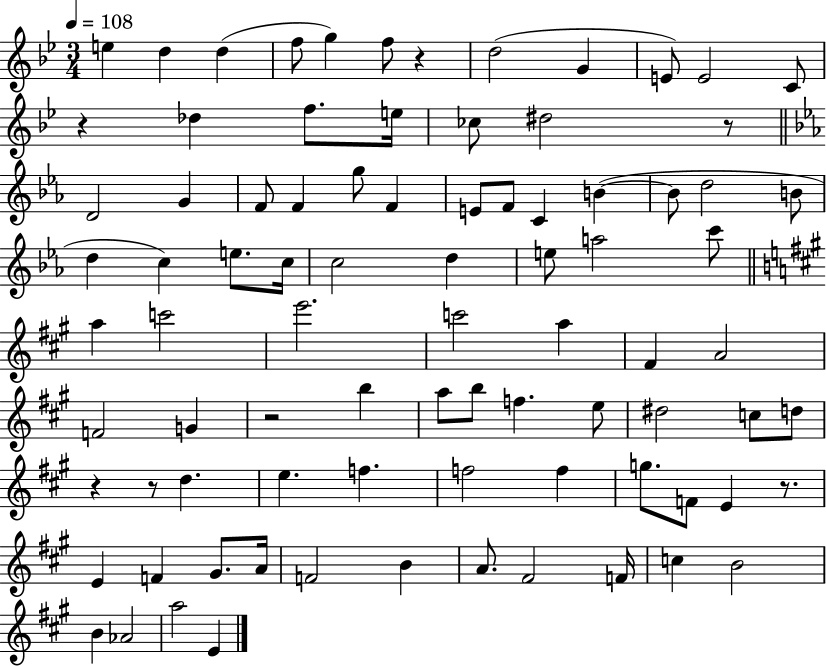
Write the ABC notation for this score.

X:1
T:
M:3/4
L:1/8
Q:1/4=108
K:Bb
=e2 d2 (d2 | f g2) f z2 | (d4 G2 | =E) =E4 C |
z2 _d2 f3/2 =e/2 | _c ^d4 z ||
K:Eb
D4 G2 | F F2 g F2 | =E F C2 (=B2- | =B d4 =B |
d2 c2) =e3/2 c/2 | c4 d2 | =e =a4 c' ||
K:A
a2 =c'4 | e'6 | =c'4 a2 | F2 A4 |
=F4 =G2 | z4 b2 | a b =f3 e | ^d4 =c =d |
z2 z d3 | e3 =f3 | =f4 =f2 | =g3/2 =F E2 z3/2 |
E2 =F2 G3/2 A/2 | =F4 B2 | A3/2 F4 =F/2 | =c2 B4 |
B2 _A4 | a4 E2 |]